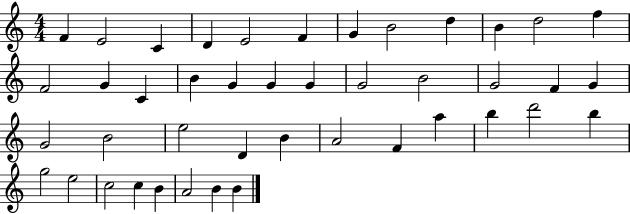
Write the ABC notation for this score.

X:1
T:
M:4/4
L:1/8
K:C
F2 E4 C2 | D2 E4 F2 | G2 B4 d2 | B2 d4 f2 |
F4 G2 C2 | B2 G2 G2 G2 | G4 B4 | G4 F2 G2 |
G4 B4 | e4 D2 B2 | A4 F2 a2 | b2 d'4 b2 |
g4 e4 | c4 c2 B2 | A4 B2 B2 |]